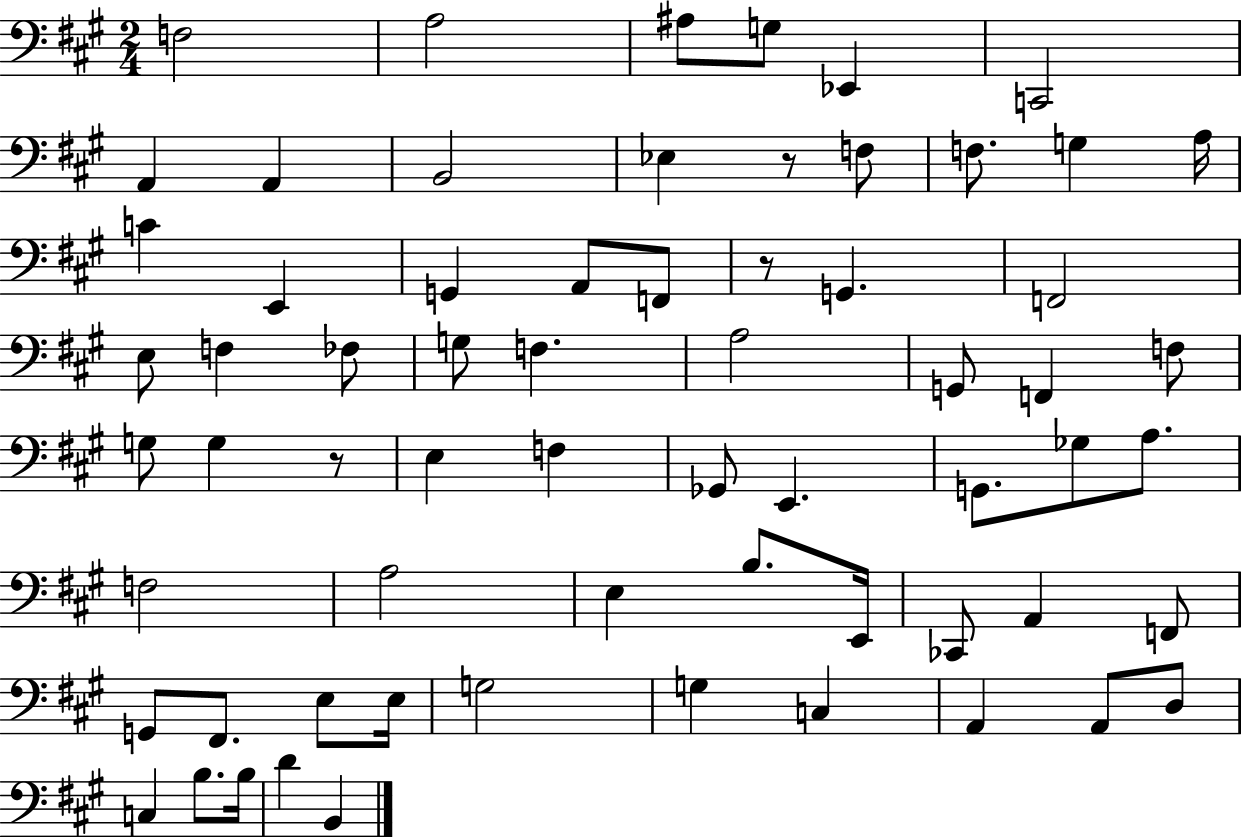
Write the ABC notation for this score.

X:1
T:
M:2/4
L:1/8
K:A clef=bass
=F,4 | A,4 | ^A, =G, _E,,2 | =C,,4 |
A,,2 A,,2 | B,,4 | _E,2 z =F, | =F,3/2 =G,2 A,/2 |
=C2 E,,2 | =G,,2 A,, =F,, | z =G,,3 | =F,,4 |
E, =F,2 _F, | =G, =F,3 | A,4 | =G,, =F,,2 =F, |
=G, =G,2 z | E,2 =F,2 | _G,, E,,3 | =G,,3/2 _G, A,3/2 |
=F,4 | A,4 | E,2 B,3/2 E,,/2 | _C,, A,,2 =F,, |
=G,, F,,3/2 E, E,/2 | =G,4 | =G,2 =C,2 | A,,2 A,, D, |
=C,2 B,3/2 B,/2 | D2 B,,2 |]